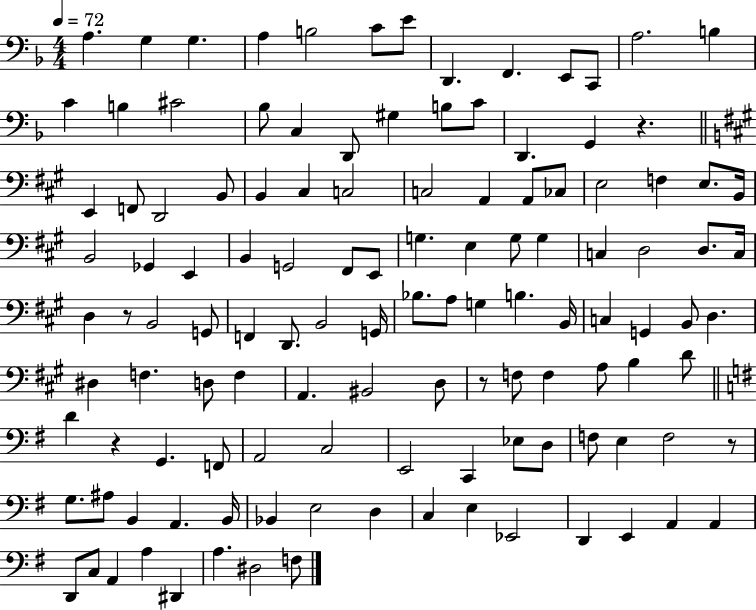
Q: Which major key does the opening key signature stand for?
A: F major